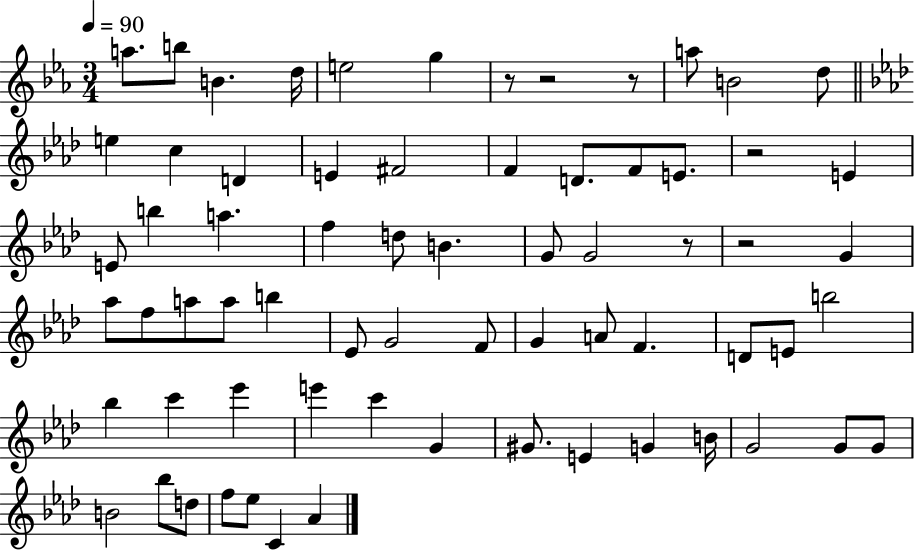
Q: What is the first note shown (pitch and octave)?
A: A5